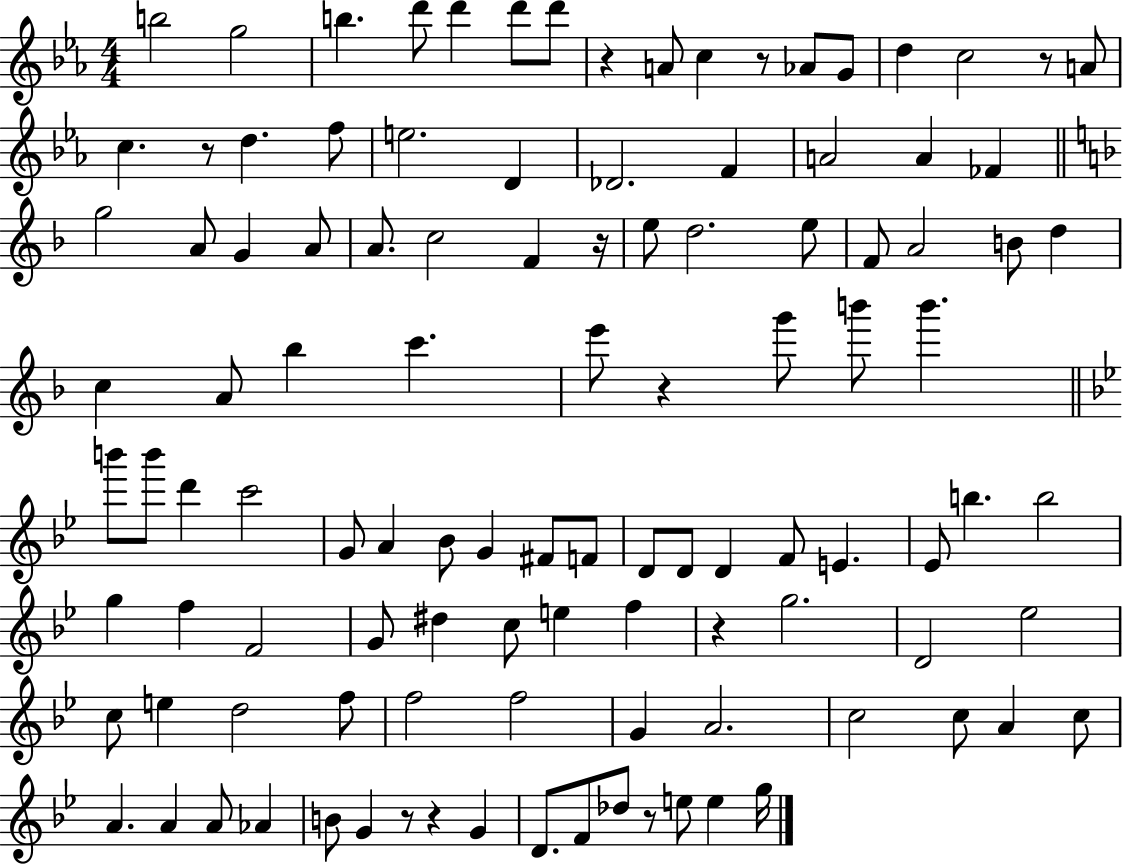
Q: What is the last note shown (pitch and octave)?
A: G5